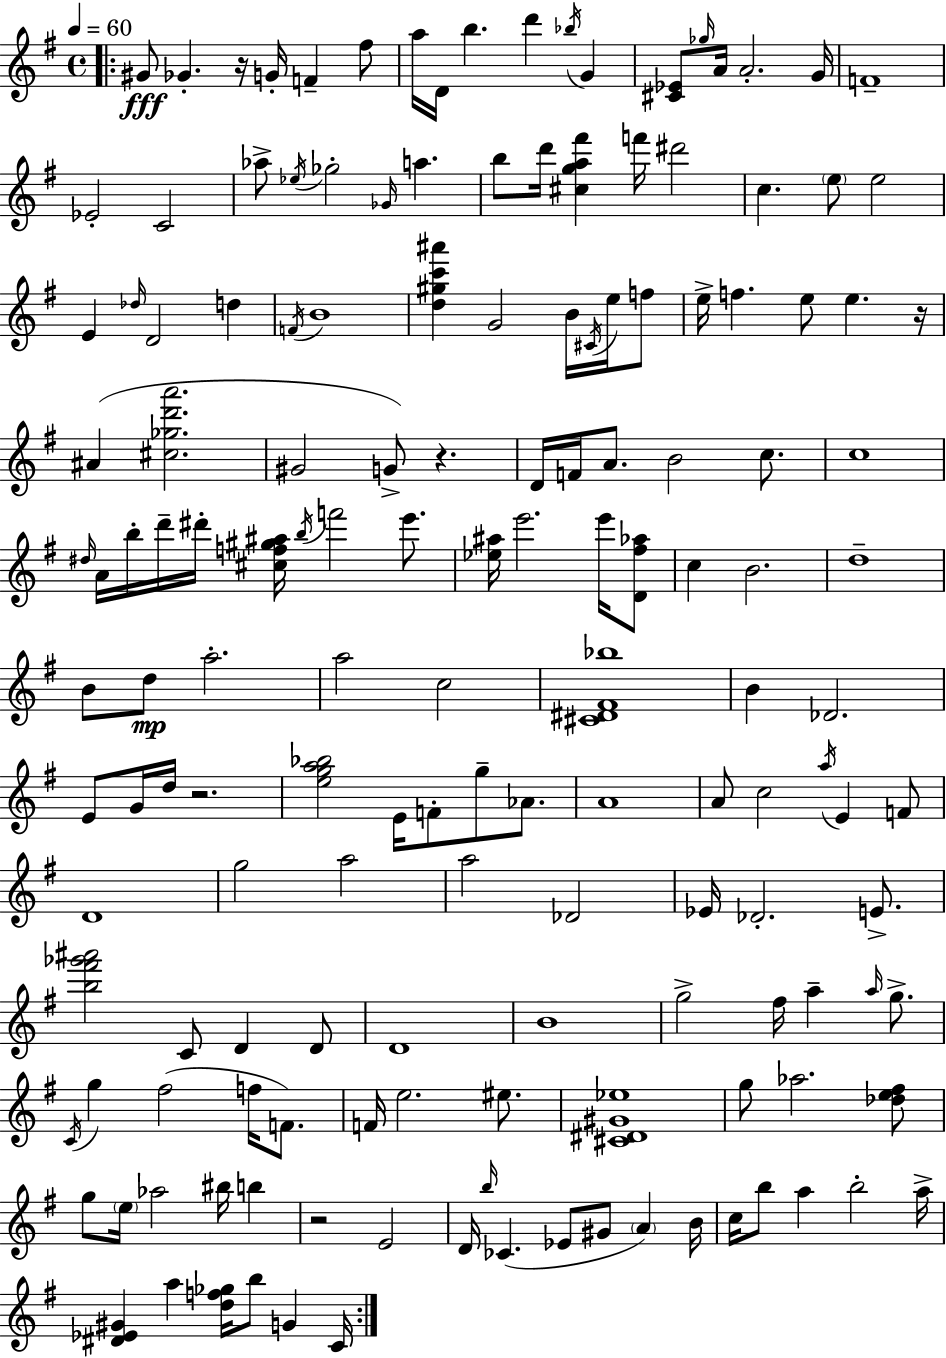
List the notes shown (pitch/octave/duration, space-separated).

G#4/e Gb4/q. R/s G4/s F4/q F#5/e A5/s D4/s B5/q. D6/q {Bb5/s} G4/q [C#4,Eb4]/e {Gb5/s} A4/s A4/h. G4/s F4/w Eb4/h C4/h Ab5/e {Eb5/s} Gb5/h {Gb4/s} A5/q. B5/e D6/s [C#5,G5,A5,F#6]/q F6/s D#6/h C5/q. E5/e E5/h E4/q {Db5/s} D4/h D5/q {F4/s} B4/w [D5,G#5,C6,A#6]/q G4/h B4/s {C#4/s} E5/s F5/e E5/s F5/q. E5/e E5/q. R/s A#4/q [C#5,Gb5,D6,A6]/h. G#4/h G4/e R/q. D4/s F4/s A4/e. B4/h C5/e. C5/w {D#5/s} A4/s B5/s D6/s D#6/s [C#5,F5,G#5,A#5]/s {B5/s} F6/h E6/e. [Eb5,A#5]/s E6/h. E6/s [D4,F#5,Ab5]/e C5/q B4/h. D5/w B4/e D5/e A5/h. A5/h C5/h [C#4,D#4,F#4,Bb5]/w B4/q Db4/h. E4/e G4/s D5/s R/h. [E5,G5,A5,Bb5]/h E4/s F4/e G5/e Ab4/e. A4/w A4/e C5/h {A5/s} E4/q F4/e D4/w G5/h A5/h A5/h Db4/h Eb4/s Db4/h. E4/e. [B5,F#6,Gb6,A#6]/h C4/e D4/q D4/e D4/w B4/w G5/h F#5/s A5/q {A5/s} G5/e. {C4/s} G5/q F#5/h F5/s F4/e. F4/s E5/h. E#5/e. [C#4,D#4,G#4,Eb5]/w G5/e Ab5/h. [Db5,E5,F#5]/e G5/e E5/s Ab5/h B#5/s B5/q R/h E4/h D4/s {B5/s} Cb4/q. Eb4/e G#4/e A4/q B4/s C5/s B5/e A5/q B5/h A5/s [D#4,Eb4,G#4]/q A5/q [D5,F5,Gb5]/s B5/e G4/q C4/s